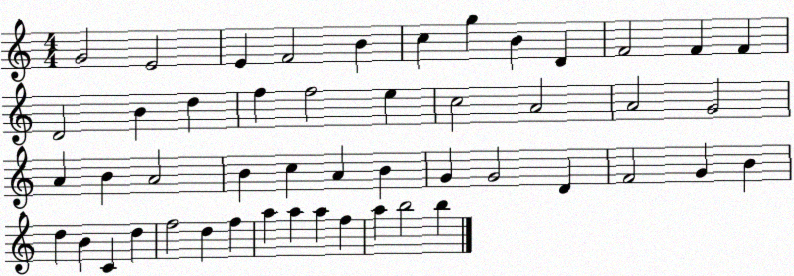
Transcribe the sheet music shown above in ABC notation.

X:1
T:
M:4/4
L:1/8
K:C
G4 E4 | E2 F4 B2 | c2 g2 B2 D2 | F4 F2 F2 |
D4 B2 d2 | f2 f4 e2 | c4 A4 | A4 G4 |
A2 B2 A4 | B2 c2 A2 B2 | G2 G4 D2 | F4 G2 B2 |
d2 B2 C2 d2 | f4 d2 f2 | a2 a2 a2 f2 | a2 b4 b2 |]